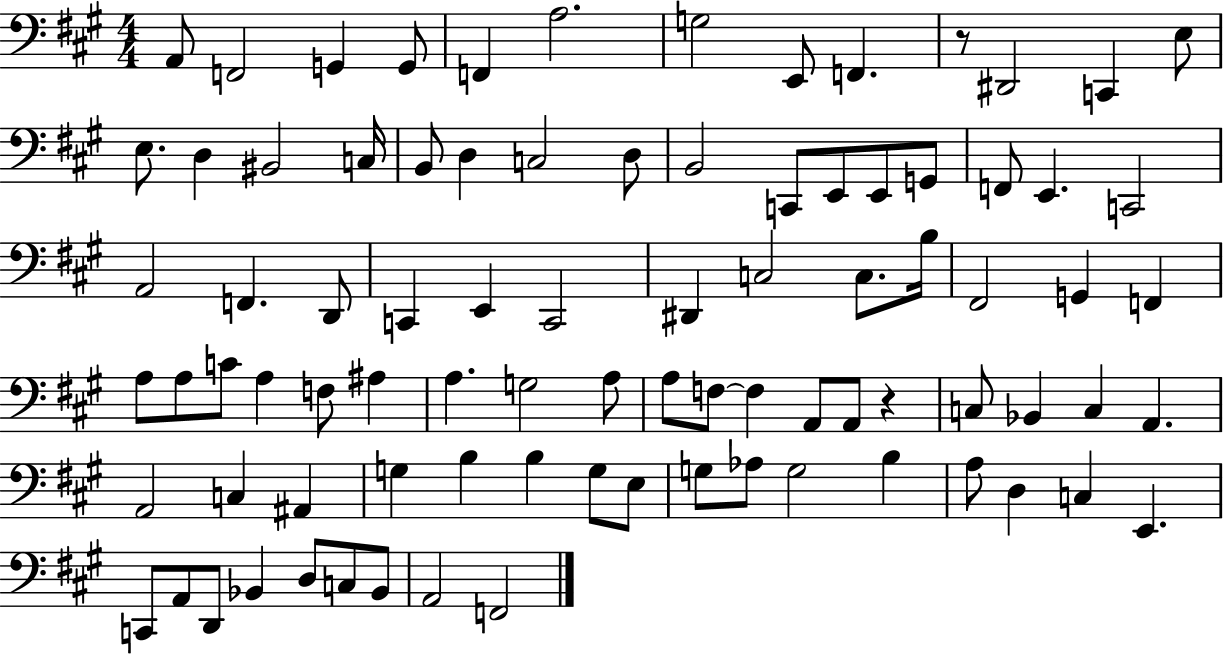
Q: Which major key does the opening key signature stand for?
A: A major